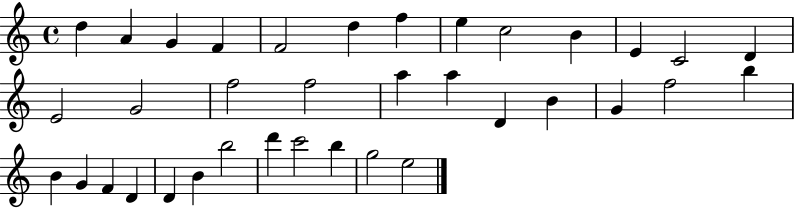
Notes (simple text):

D5/q A4/q G4/q F4/q F4/h D5/q F5/q E5/q C5/h B4/q E4/q C4/h D4/q E4/h G4/h F5/h F5/h A5/q A5/q D4/q B4/q G4/q F5/h B5/q B4/q G4/q F4/q D4/q D4/q B4/q B5/h D6/q C6/h B5/q G5/h E5/h